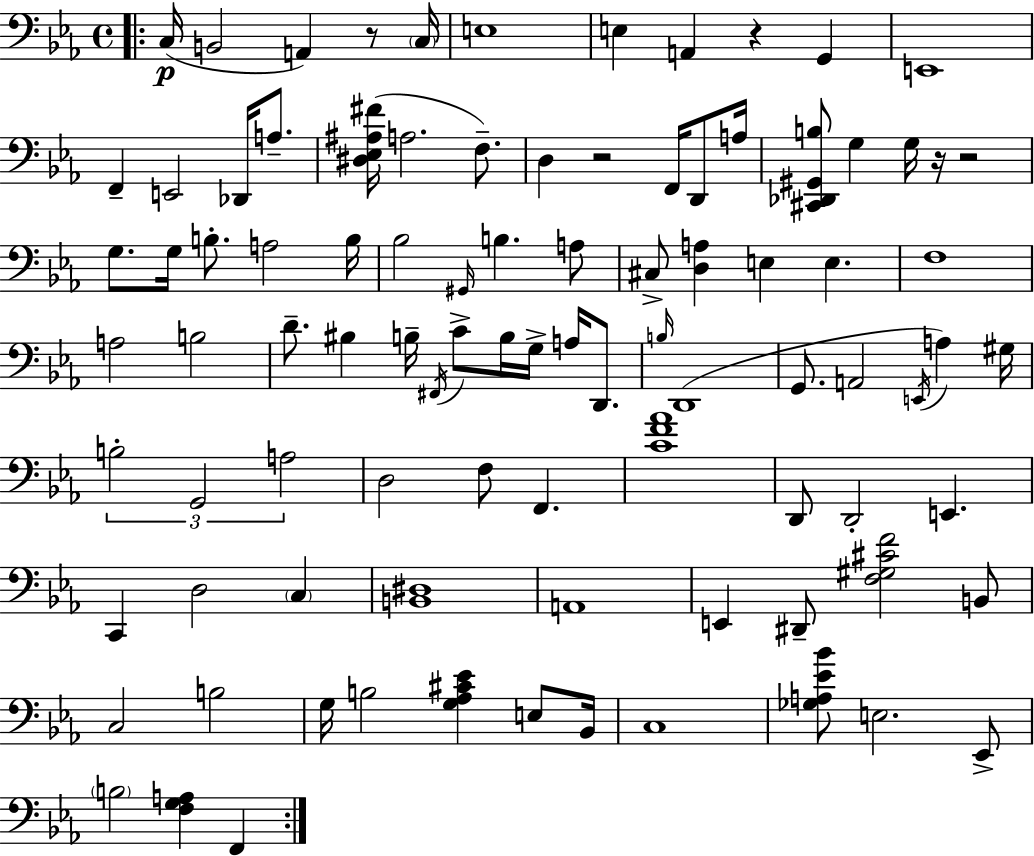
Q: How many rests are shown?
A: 5